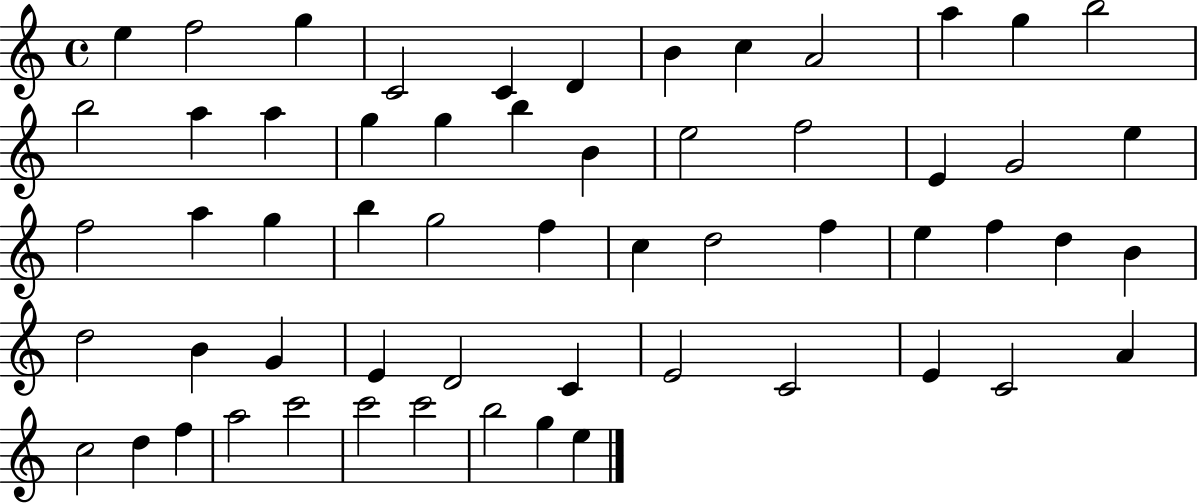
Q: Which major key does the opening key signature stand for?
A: C major